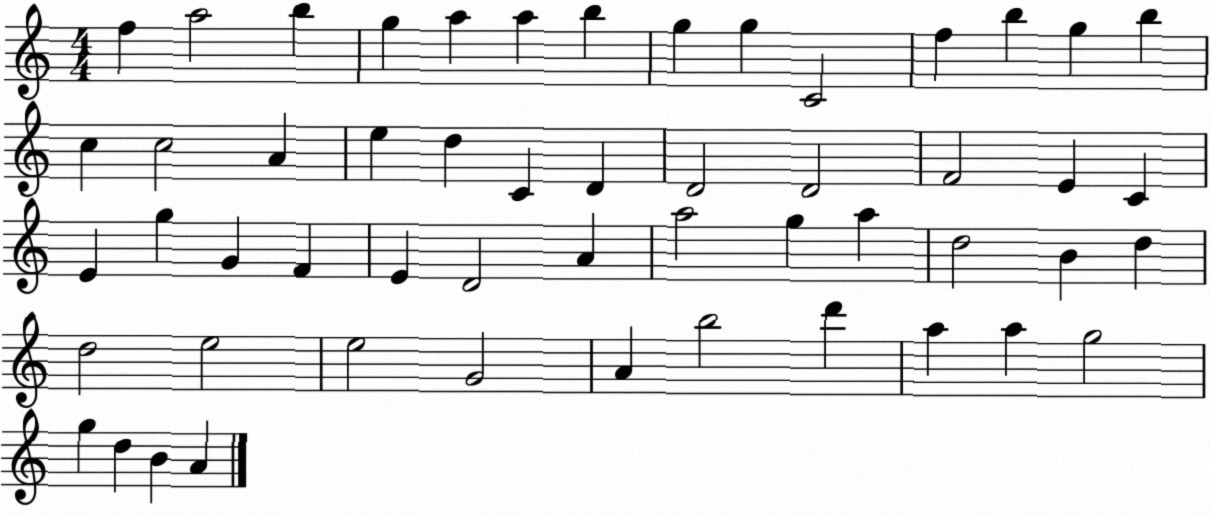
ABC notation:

X:1
T:
M:4/4
L:1/8
K:C
f2 a4 b2 | g2 a2 a2 b2 | g2 g2 C4 | f2 b2 g2 b2 |
c2 c4 A2 | e2 d2 C2 D2 | D4 D4 | F4 E2 C2 |
E2 g2 G2 F2 | E2 D4 A2 | a4 g2 a2 | d4 B2 d2 |
d4 e4 | e4 G4 | A2 b4 d'2 | a2 a2 g4 |
g2 d2 B2 A2 |]